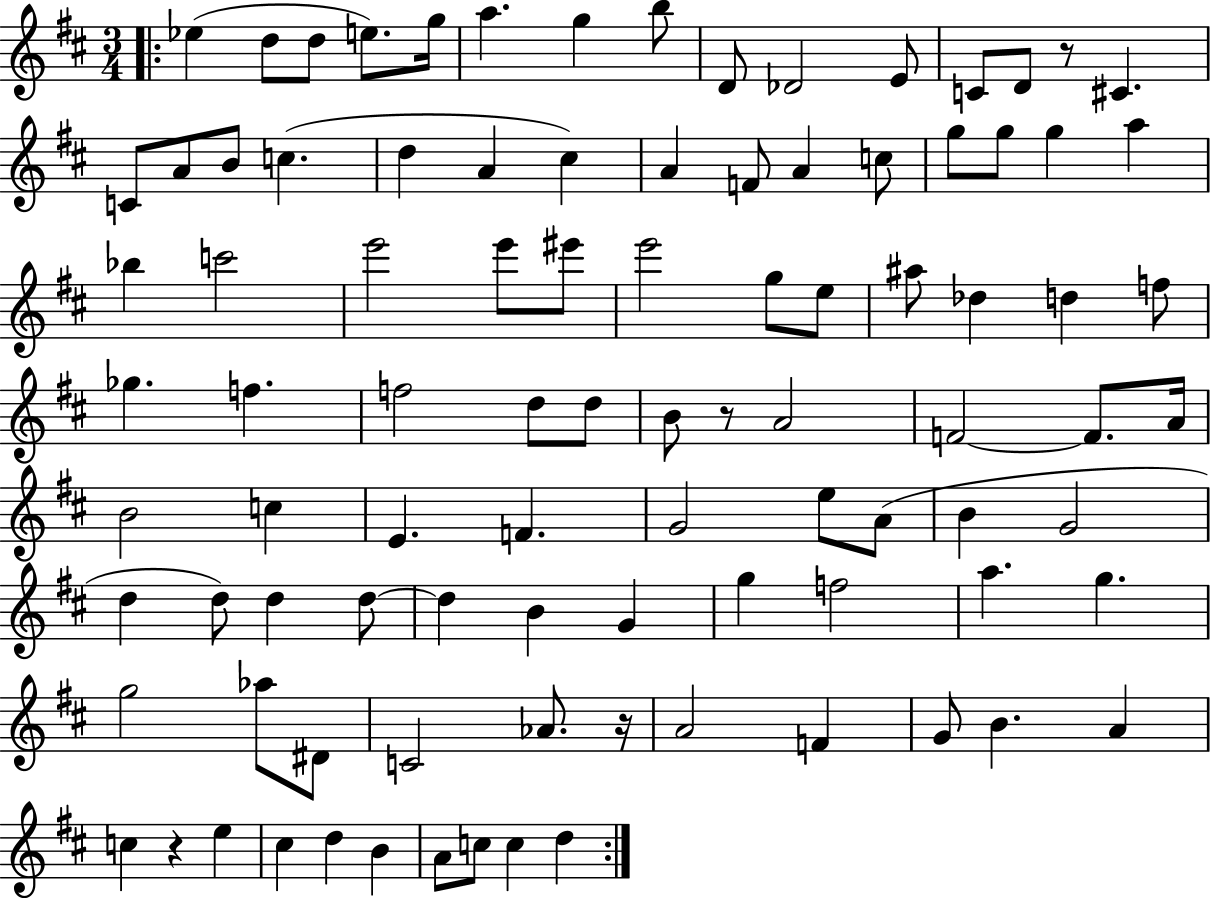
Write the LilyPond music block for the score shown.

{
  \clef treble
  \numericTimeSignature
  \time 3/4
  \key d \major
  \repeat volta 2 { \bar ".|:" ees''4( d''8 d''8 e''8.) g''16 | a''4. g''4 b''8 | d'8 des'2 e'8 | c'8 d'8 r8 cis'4. | \break c'8 a'8 b'8 c''4.( | d''4 a'4 cis''4) | a'4 f'8 a'4 c''8 | g''8 g''8 g''4 a''4 | \break bes''4 c'''2 | e'''2 e'''8 eis'''8 | e'''2 g''8 e''8 | ais''8 des''4 d''4 f''8 | \break ges''4. f''4. | f''2 d''8 d''8 | b'8 r8 a'2 | f'2~ f'8. a'16 | \break b'2 c''4 | e'4. f'4. | g'2 e''8 a'8( | b'4 g'2 | \break d''4 d''8) d''4 d''8~ | d''4 b'4 g'4 | g''4 f''2 | a''4. g''4. | \break g''2 aes''8 dis'8 | c'2 aes'8. r16 | a'2 f'4 | g'8 b'4. a'4 | \break c''4 r4 e''4 | cis''4 d''4 b'4 | a'8 c''8 c''4 d''4 | }
}